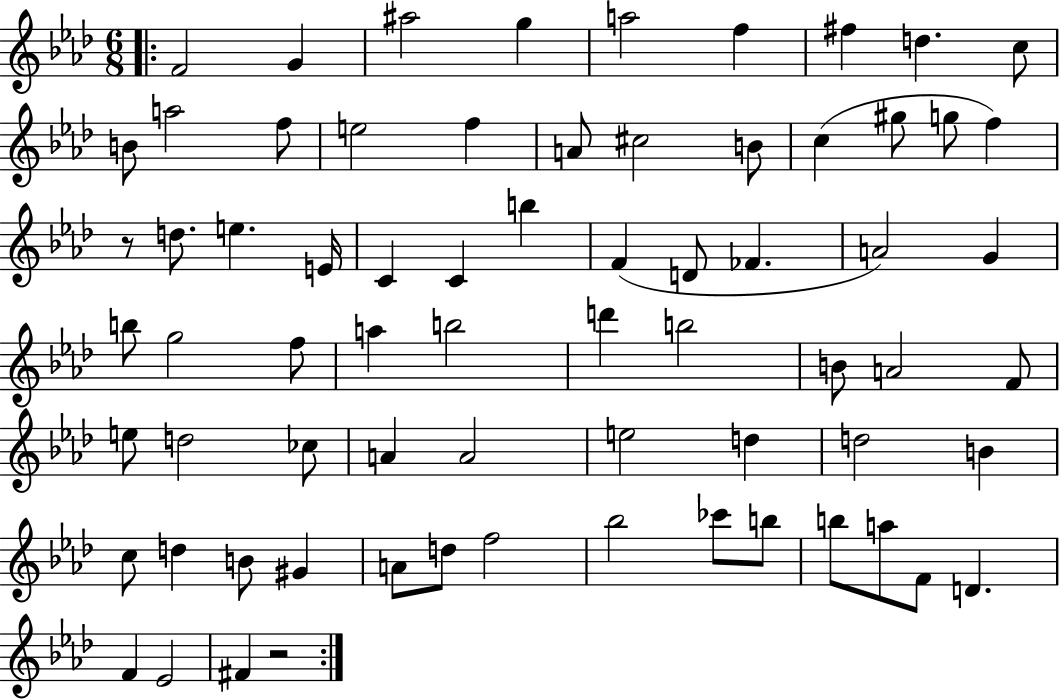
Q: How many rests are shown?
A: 2